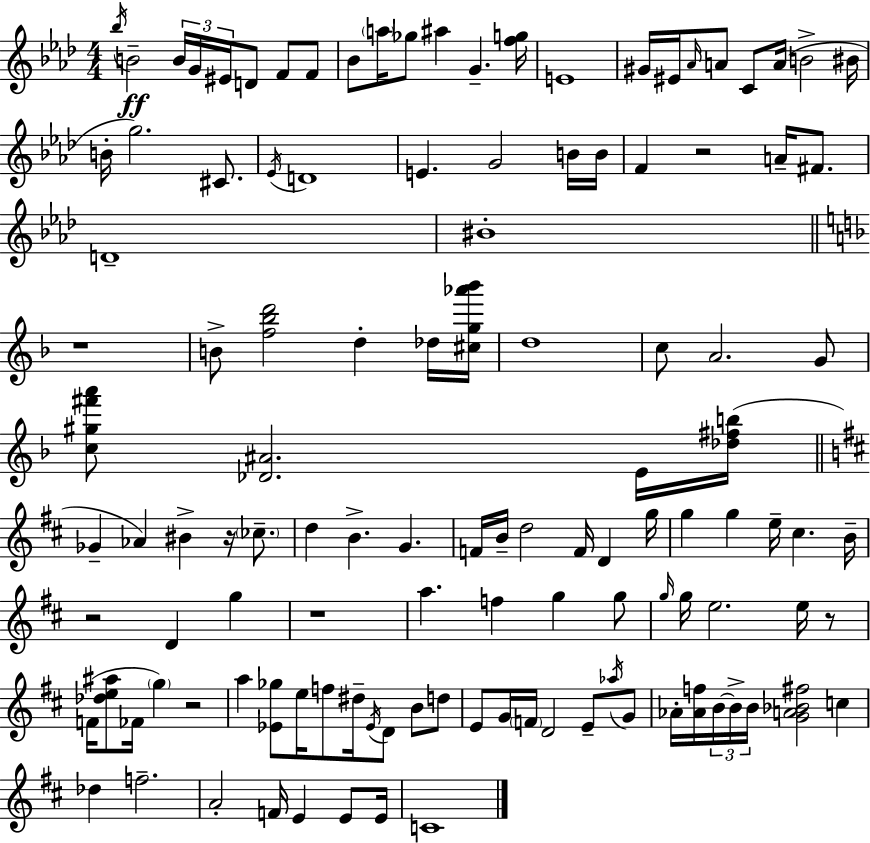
X:1
T:
M:4/4
L:1/8
K:Ab
{/b/2} !ff!!tenuto!=B4 (3=B/2 G/2 ^E/2 =D F F | B =a/2 _g ^a2 !tenuto!=G3 [f=g]/2 | =E8 | ^G/2 ^E/2 {A/2} =A C (=A/2 !accent!=B4 ^B/2 |
.=B/2 g6) ^C3/2 | {/E/2} =D8 | =E3 G4 =B/2 =B/2 | F2 z4 !tenuto!=A/2 ^F3/2 |
!tenuto!=D8 | .^B8 ||
K:F
z8 | !accent!=B [f_bd']4 .d2 _d/2 [^cg_a'_b']/2 | d8 | c A6 G |
[c^g^f'a'] [_D^A]6 E/2 ([_d^f=b]/2 ||
K:D
!tenuto!_G2 _A2) !accent!^B2 z/2 !tenuto!_c3/2 | d2 !accent!B3 G3 | =F/2 !tenuto!B/2 d4 =F/2 D2 g/2 | g2 g2 !tenuto!e/2 c3 !tenuto!B/2 |
z4 D2 g2 | z8 | a3 =f2 g2 g | {g/2} g/2 e6 e/2 z |
(=F/2 [_de^a] _F/2 g2) z4 | a2 [_E_g] =e/2 =f !tenuto!^d/2 {/_E/2} =D B =d | E G/2 =F/2 D4 !tenuto!E {/_a/2} G | ._A/2 [_A=f]/2 (3B/2- !accent!B/2 B/2 [G=A_B^f]4 =c2 |
_d2 !tenuto!=f6 | .A4 =F/2 E2 E E/2 | =C8 |]